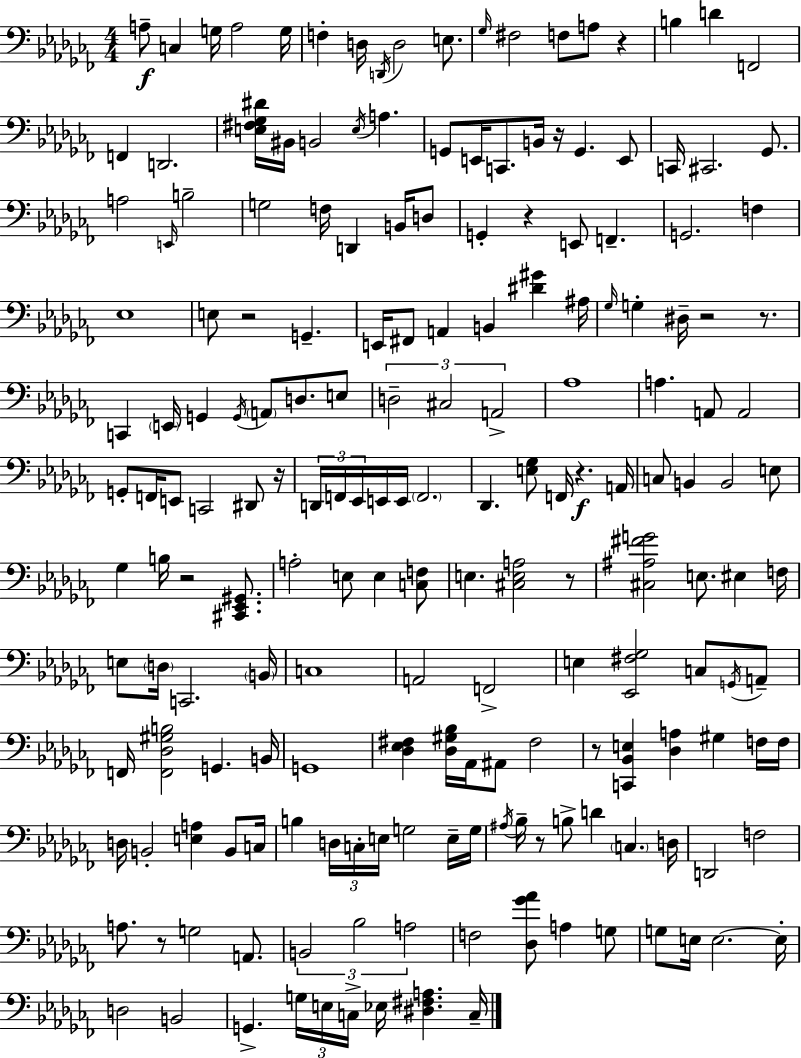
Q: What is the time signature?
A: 4/4